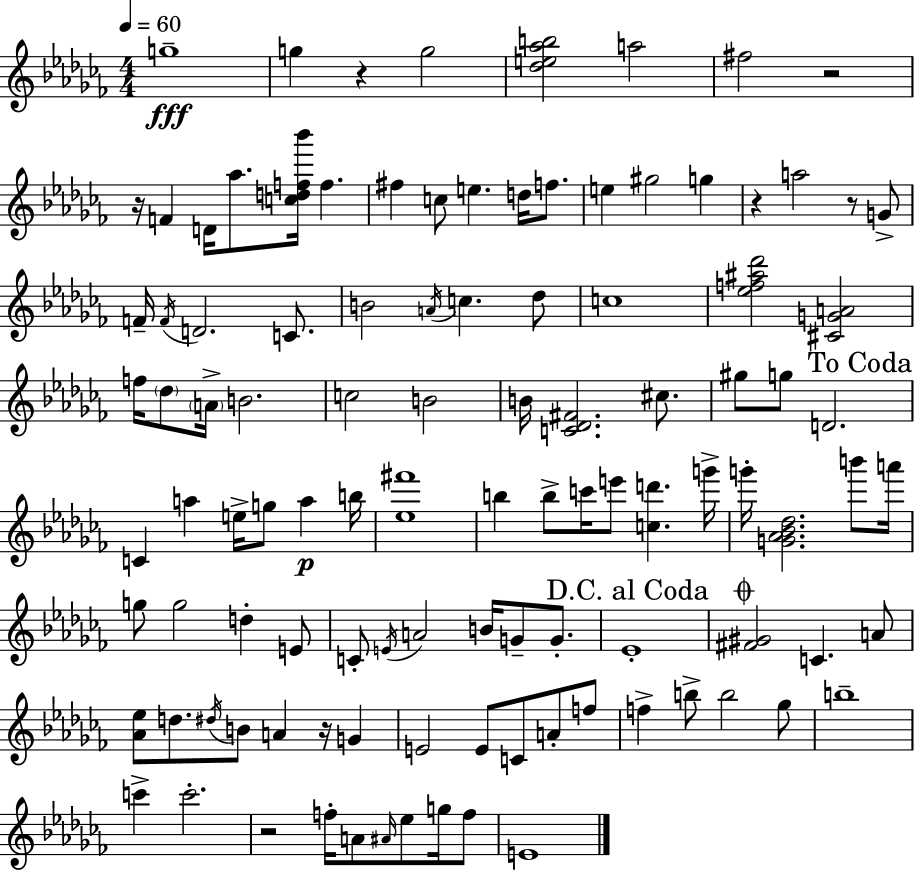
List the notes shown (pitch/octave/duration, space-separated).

G5/w G5/q R/q G5/h [Db5,E5,Ab5,B5]/h A5/h F#5/h R/h R/s F4/q D4/s Ab5/e. [C5,D5,F5,Bb6]/s F5/q. F#5/q C5/e E5/q. D5/s F5/e. E5/q G#5/h G5/q R/q A5/h R/e G4/e F4/s {F4/s} D4/h. C4/e. B4/h {A4/s} C5/q. Db5/e C5/w [Eb5,F5,A#5,Db6]/h [C#4,G4,A4]/h F5/s Db5/e A4/s B4/h. C5/h B4/h B4/s [C4,Db4,F#4]/h. C#5/e. G#5/e G5/e D4/h. C4/q A5/q E5/s G5/e A5/q B5/s [Eb5,F#6]/w B5/q B5/e C6/s E6/e [C5,D6]/q. G6/s G6/s [G4,Ab4,Bb4,Db5]/h. B6/e A6/s G5/e G5/h D5/q E4/e C4/e {E4/s} A4/h B4/s G4/e G4/e. Eb4/w [F#4,G#4]/h C4/q. A4/e [Ab4,Eb5]/e D5/e. {D#5/s} B4/e A4/q R/s G4/q E4/h E4/e C4/e A4/e F5/e F5/q B5/e B5/h Gb5/e B5/w C6/q C6/h. R/h F5/s A4/e {A#4/s} Eb5/e G5/s F5/e E4/w